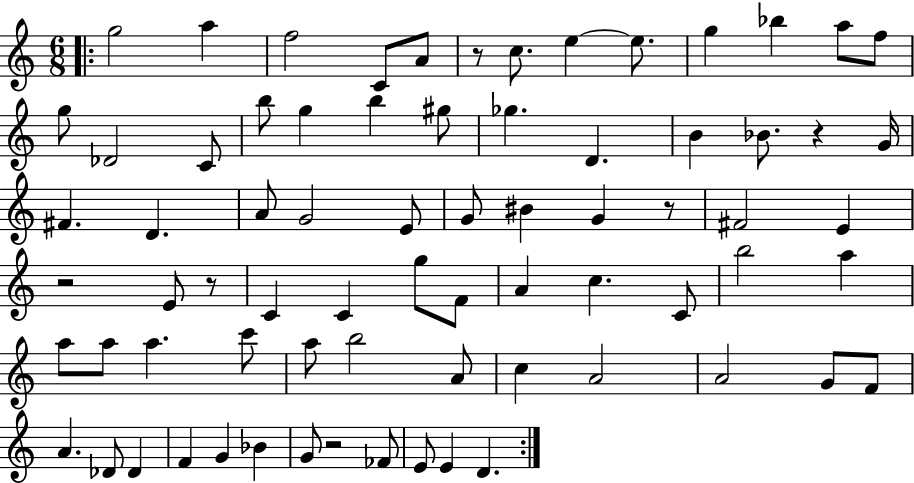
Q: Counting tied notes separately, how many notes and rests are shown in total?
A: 73